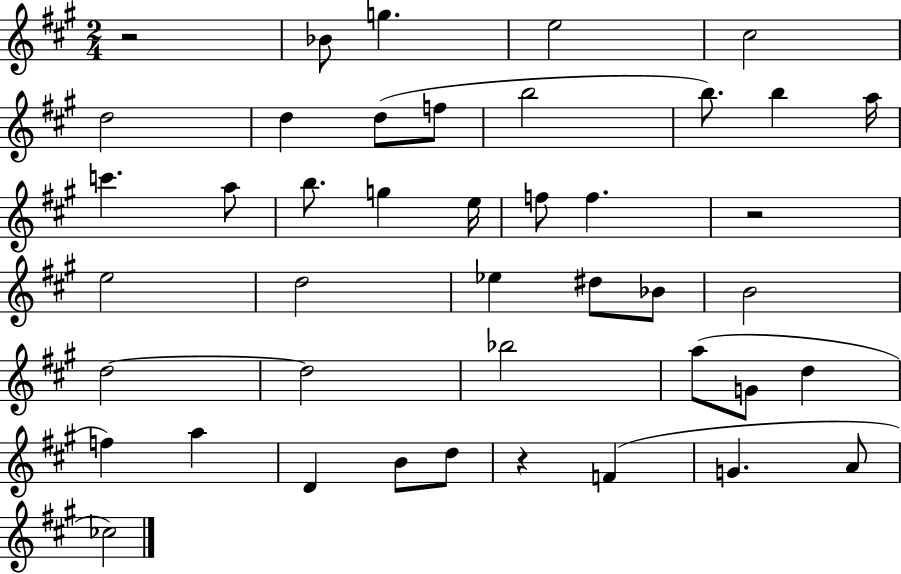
{
  \clef treble
  \numericTimeSignature
  \time 2/4
  \key a \major
  r2 | bes'8 g''4. | e''2 | cis''2 | \break d''2 | d''4 d''8( f''8 | b''2 | b''8.) b''4 a''16 | \break c'''4. a''8 | b''8. g''4 e''16 | f''8 f''4. | r2 | \break e''2 | d''2 | ees''4 dis''8 bes'8 | b'2 | \break d''2~ | d''2 | bes''2 | a''8( g'8 d''4 | \break f''4) a''4 | d'4 b'8 d''8 | r4 f'4( | g'4. a'8 | \break ces''2) | \bar "|."
}